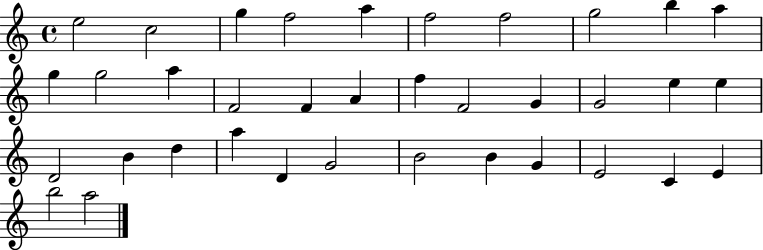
E5/h C5/h G5/q F5/h A5/q F5/h F5/h G5/h B5/q A5/q G5/q G5/h A5/q F4/h F4/q A4/q F5/q F4/h G4/q G4/h E5/q E5/q D4/h B4/q D5/q A5/q D4/q G4/h B4/h B4/q G4/q E4/h C4/q E4/q B5/h A5/h